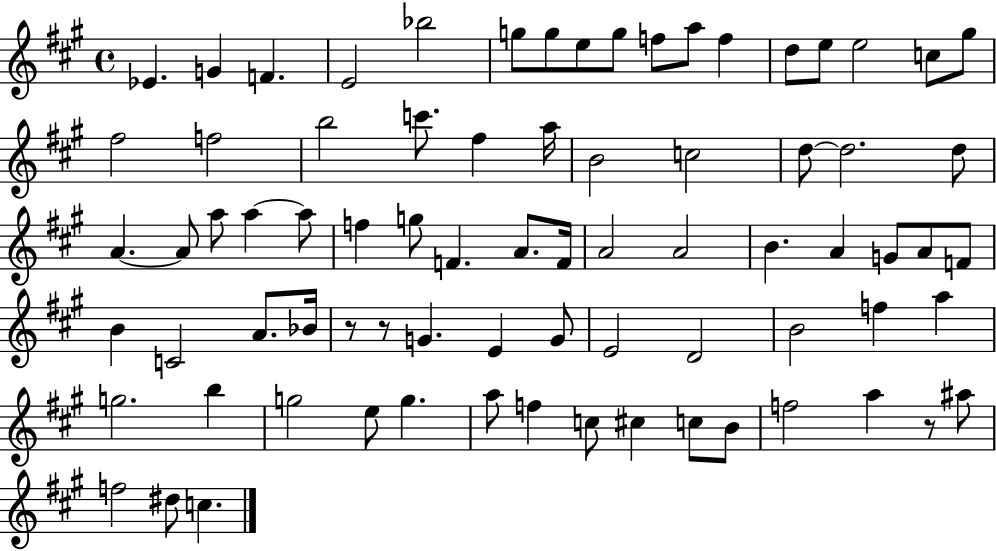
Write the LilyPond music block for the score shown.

{
  \clef treble
  \time 4/4
  \defaultTimeSignature
  \key a \major
  ees'4. g'4 f'4. | e'2 bes''2 | g''8 g''8 e''8 g''8 f''8 a''8 f''4 | d''8 e''8 e''2 c''8 gis''8 | \break fis''2 f''2 | b''2 c'''8. fis''4 a''16 | b'2 c''2 | d''8~ d''2. d''8 | \break a'4.~ a'8 a''8 a''4~ a''8 | f''4 g''8 f'4. a'8. f'16 | a'2 a'2 | b'4. a'4 g'8 a'8 f'8 | \break b'4 c'2 a'8. bes'16 | r8 r8 g'4. e'4 g'8 | e'2 d'2 | b'2 f''4 a''4 | \break g''2. b''4 | g''2 e''8 g''4. | a''8 f''4 c''8 cis''4 c''8 b'8 | f''2 a''4 r8 ais''8 | \break f''2 dis''8 c''4. | \bar "|."
}